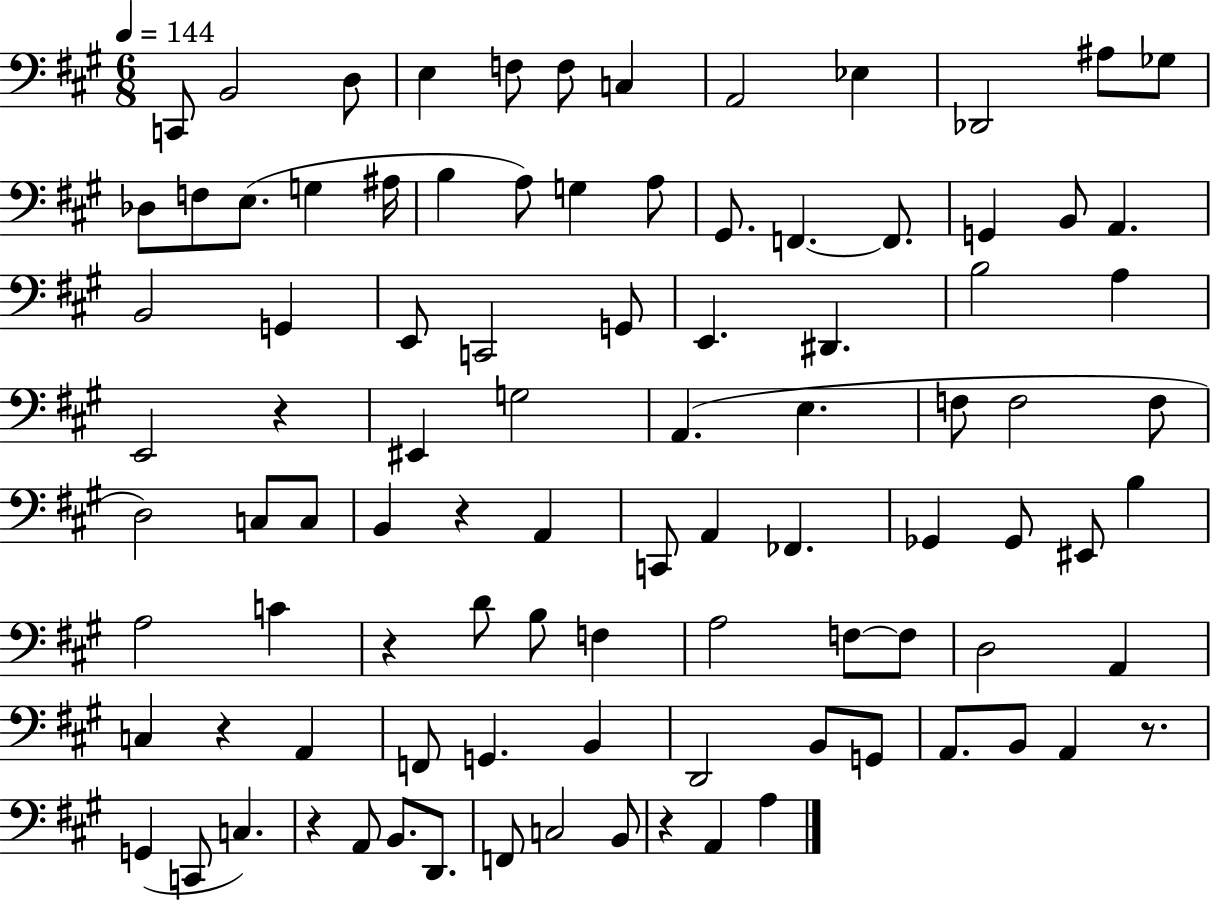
C2/e B2/h D3/e E3/q F3/e F3/e C3/q A2/h Eb3/q Db2/h A#3/e Gb3/e Db3/e F3/e E3/e. G3/q A#3/s B3/q A3/e G3/q A3/e G#2/e. F2/q. F2/e. G2/q B2/e A2/q. B2/h G2/q E2/e C2/h G2/e E2/q. D#2/q. B3/h A3/q E2/h R/q E#2/q G3/h A2/q. E3/q. F3/e F3/h F3/e D3/h C3/e C3/e B2/q R/q A2/q C2/e A2/q Fb2/q. Gb2/q Gb2/e E#2/e B3/q A3/h C4/q R/q D4/e B3/e F3/q A3/h F3/e F3/e D3/h A2/q C3/q R/q A2/q F2/e G2/q. B2/q D2/h B2/e G2/e A2/e. B2/e A2/q R/e. G2/q C2/e C3/q. R/q A2/e B2/e. D2/e. F2/e C3/h B2/e R/q A2/q A3/q